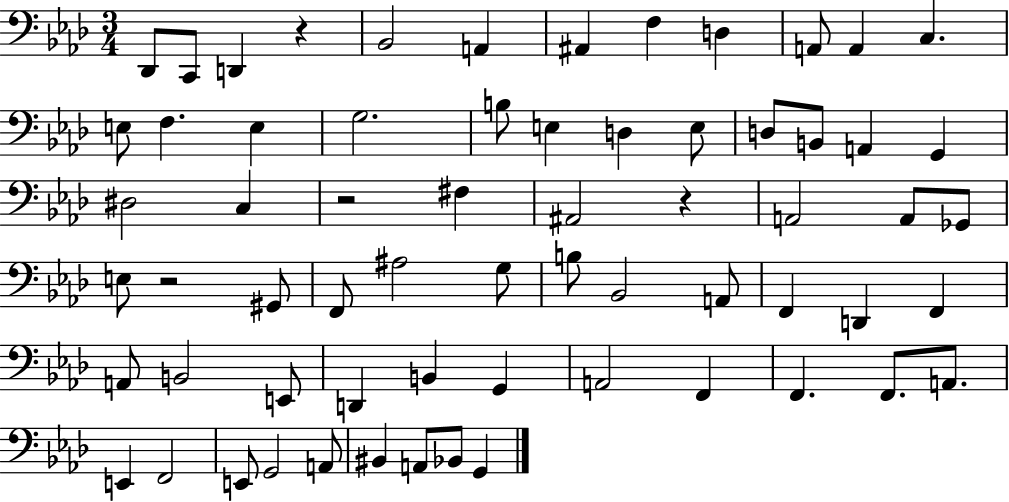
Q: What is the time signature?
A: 3/4